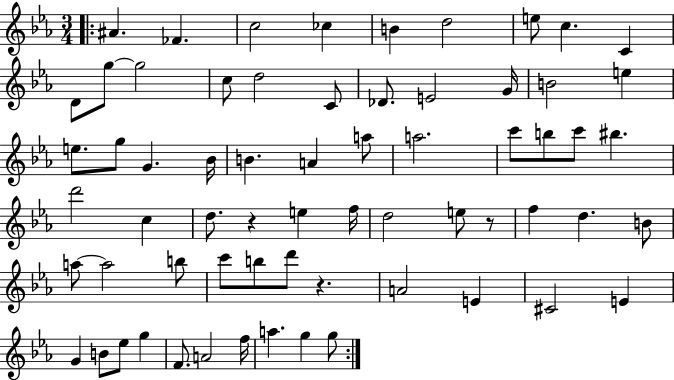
X:1
T:
M:3/4
L:1/8
K:Eb
|: ^A3 _F3 | c4 _c2 | =B2 d4 | =e c3 C2 |
D g- g4 | c d4 C | _D3/2 =E4 G/2 | =B4 =e2 |
=e3/2 g G3 B/2 | =B3 =A2 =a | =a6 | c' =b c' ^b3 |
d'4 c2 | d3/2 z2 =e2 f/2 | d4 =e z | f2 d3 =B |
=a- =a4 =b | c' =b d' z3 | =A4 =E2 | ^C4 =E2 |
G2 =B e g2 | F3/2 =A4 f/2 | =a3 g2 g :|